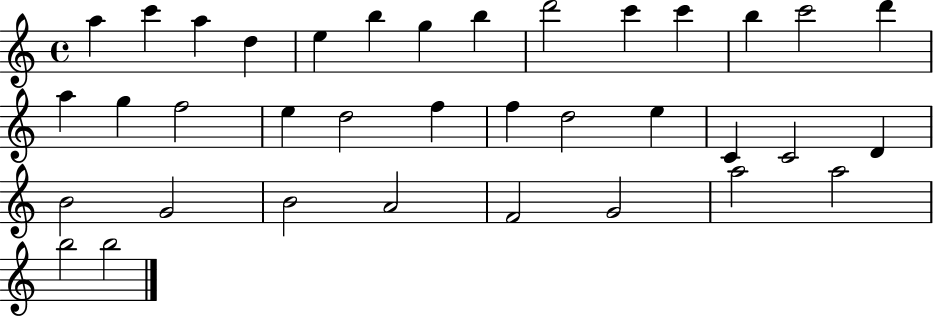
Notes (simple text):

A5/q C6/q A5/q D5/q E5/q B5/q G5/q B5/q D6/h C6/q C6/q B5/q C6/h D6/q A5/q G5/q F5/h E5/q D5/h F5/q F5/q D5/h E5/q C4/q C4/h D4/q B4/h G4/h B4/h A4/h F4/h G4/h A5/h A5/h B5/h B5/h